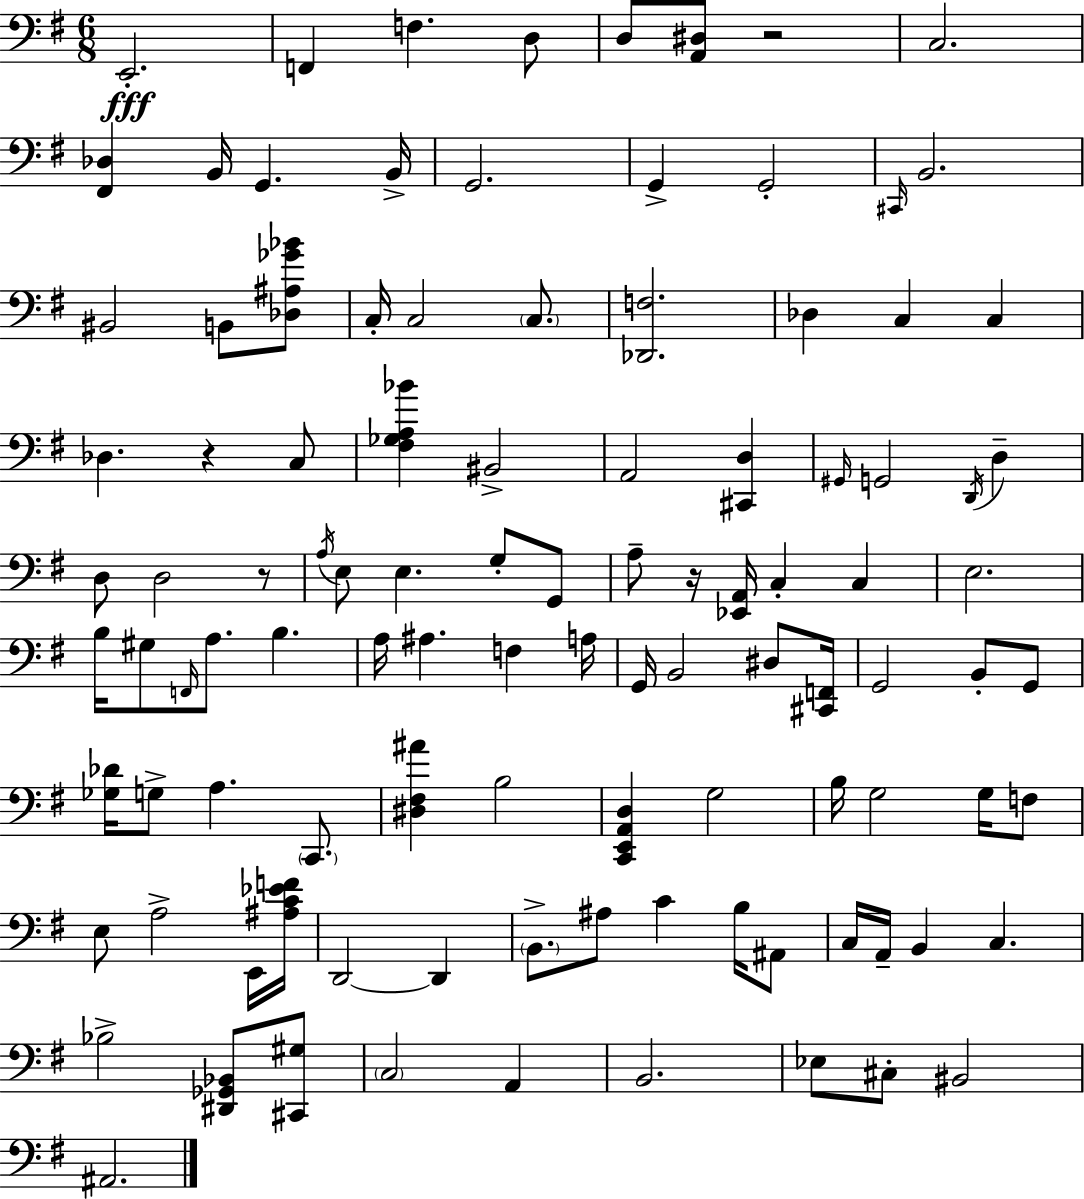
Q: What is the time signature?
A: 6/8